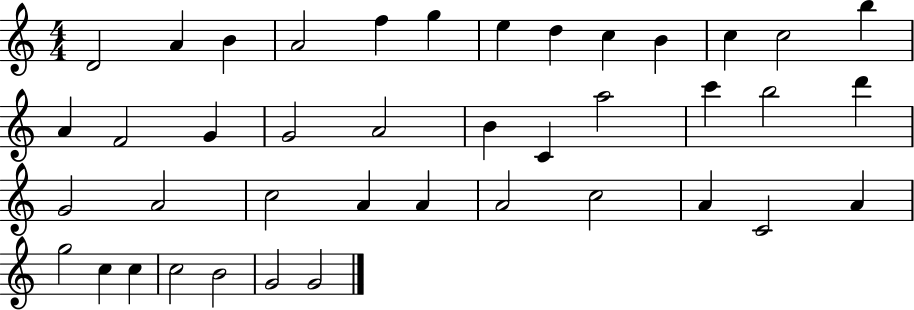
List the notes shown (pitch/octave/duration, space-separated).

D4/h A4/q B4/q A4/h F5/q G5/q E5/q D5/q C5/q B4/q C5/q C5/h B5/q A4/q F4/h G4/q G4/h A4/h B4/q C4/q A5/h C6/q B5/h D6/q G4/h A4/h C5/h A4/q A4/q A4/h C5/h A4/q C4/h A4/q G5/h C5/q C5/q C5/h B4/h G4/h G4/h